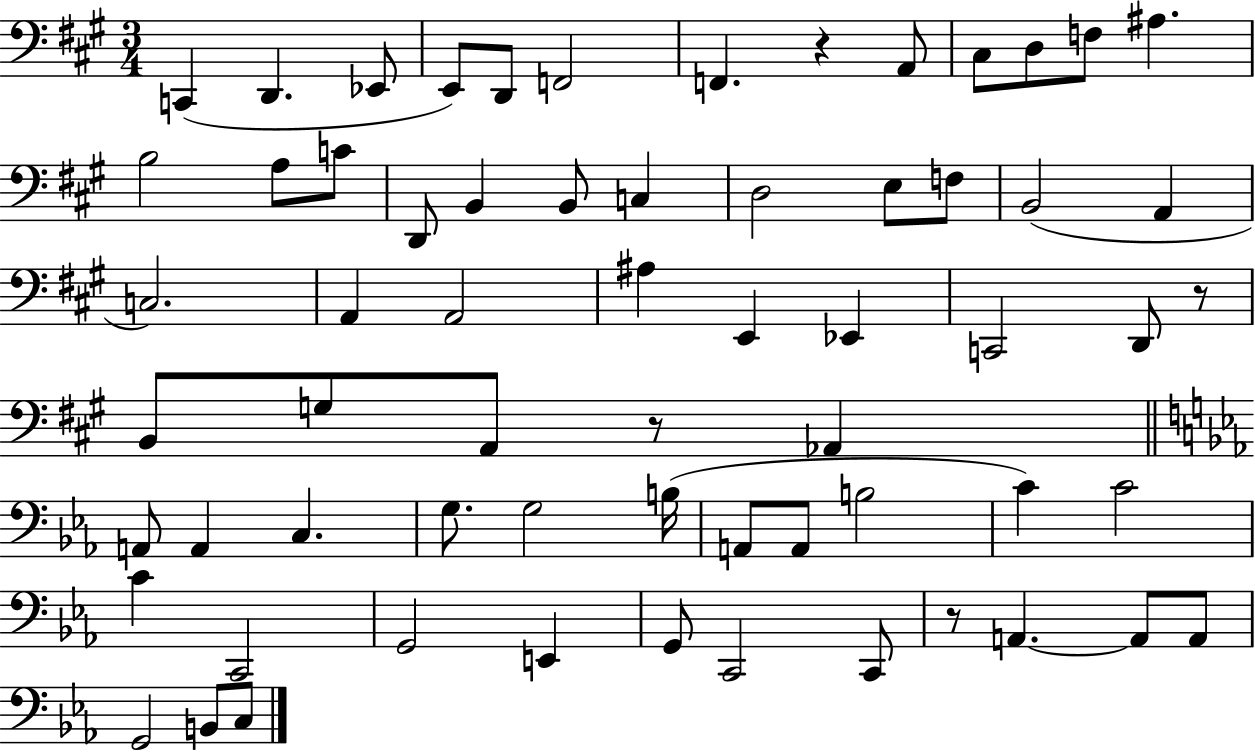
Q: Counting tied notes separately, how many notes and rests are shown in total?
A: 64